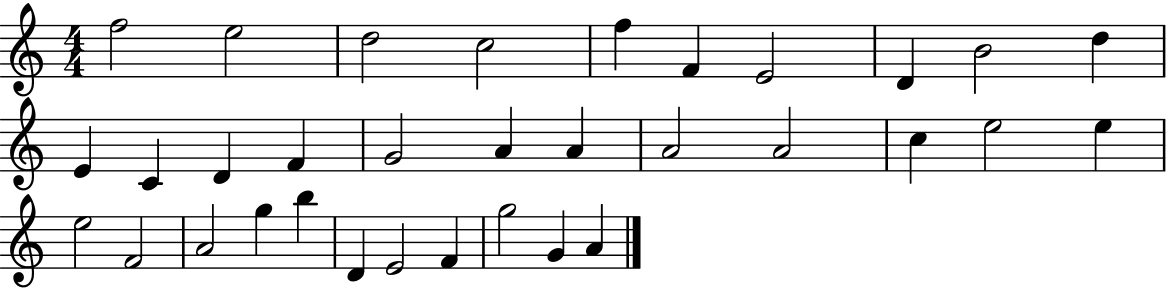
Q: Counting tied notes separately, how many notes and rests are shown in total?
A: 33